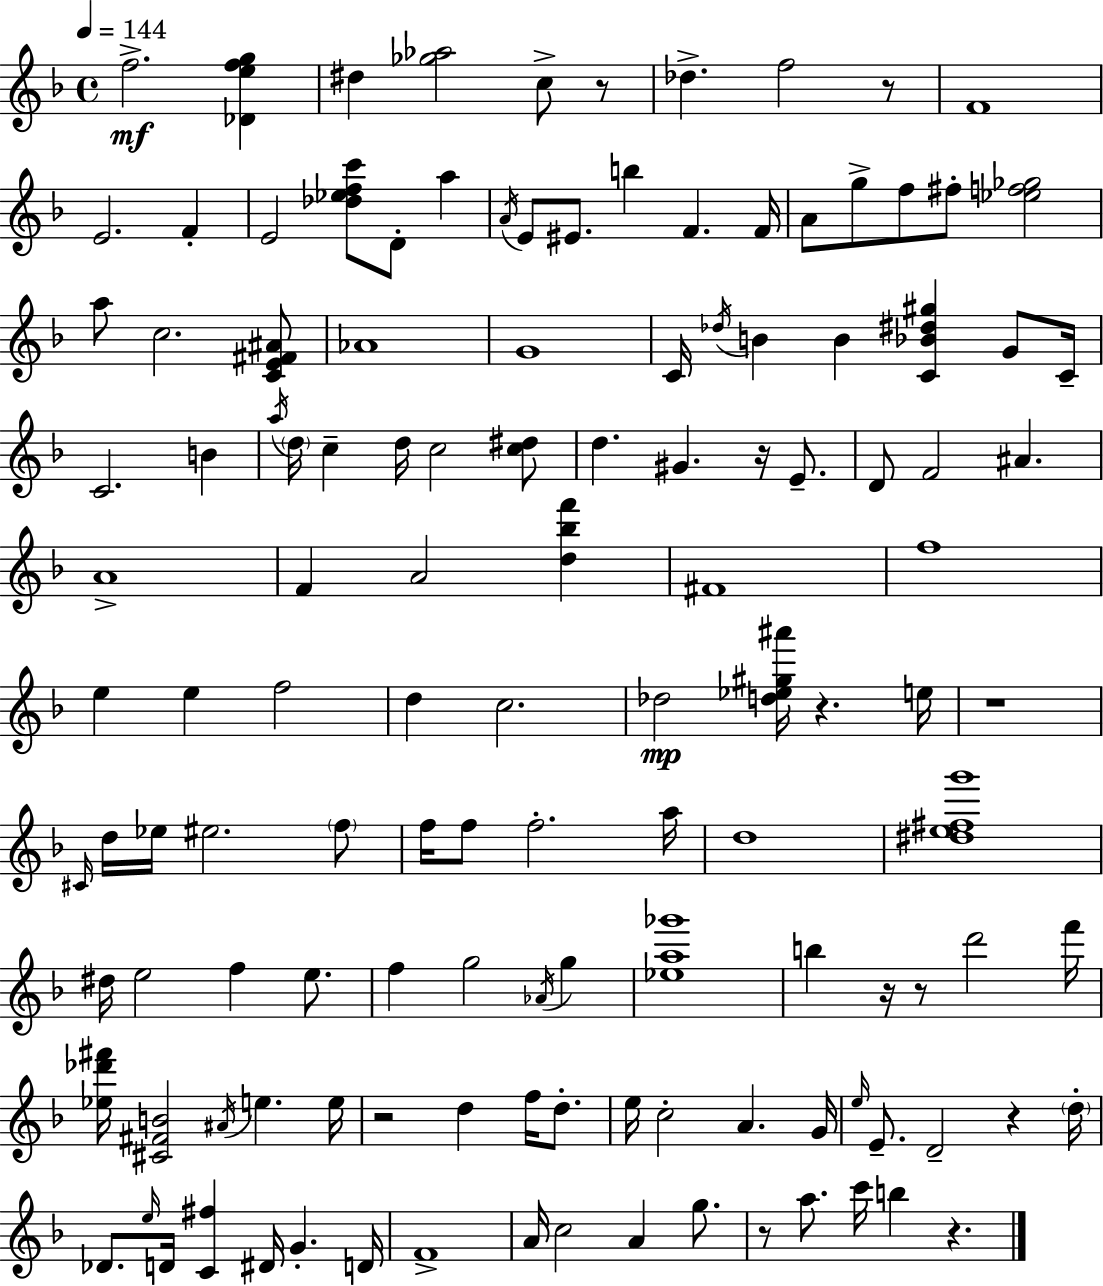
X:1
T:
M:C
L:1/8
Q:1/4=144
K:F
!mf!!accent!f6 [_Defg]2 | ^d2 [_g_a]4 !accent!c z | !accent!_d3 f4 z | F8 |
E6 .F2 | E4 [_d_efc'] .=D a2 | {/A/2} E ^E3/2 =b2 F3 F/2 | A !accent!g f .^f [_e=f_g]4 |
a c6 [CE^F^A] | _A8 | G8 | C/2 {/_d/2} =B2 =B2 [C_B^d^g]2 =G !tenuto!C/2 |
C6 =B2 | {/a/2} d/2 !tenuto!c2 d/2 c4 [c^d] | d3 ^G3 z/2 !tenuto!E3/2 | D F4 ^A3 |
!accent!A8 | F2 A4 [dbf']2 | ^F8 | f8 |
e2 e2 f4 | d2 c6 | !mp!_d4 [=d_e^g^a']/2 z3 =e/2 | z8 |
{^C/2} d/2 _e/2 ^e6 f | f/2 f .f6 a/2 | d8 | [^de^fg']8 |
^d/2 e4 f2 e3/2 | f2 g4 {/_A/2} g2 | [_ea_g']8 | =b2 z/2 z d'4 f'/2 |
[_e_d'^f']/2 [^C^F=B]4 {/^A/2} =e3 =e/2 | z4 d2 f/2 .d3/2 | e/2 .c4 A3 G/2 | {e/2} !tenuto!E3/2 !tenuto!D4 z2 .d/2 |
_D3/2 {e/2} =D/2 [C^f]2 ^D/2 .G3 =D/2 | !accent!F8 | A/2 c4 A2 g3/2 | z a3/2 c'/2 =b2 z3 |]